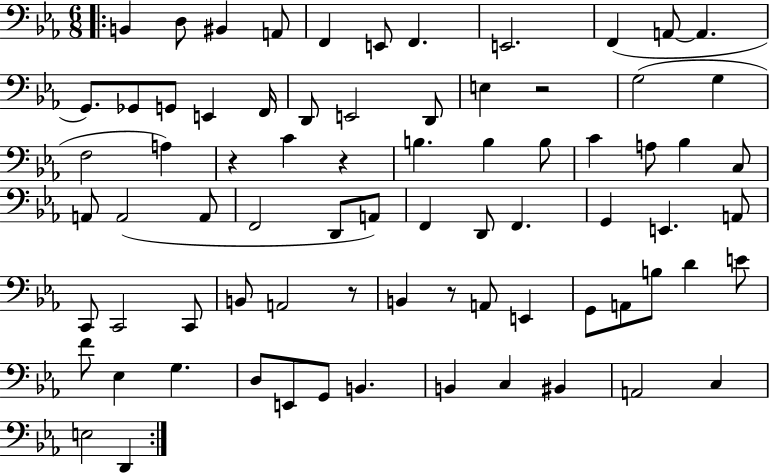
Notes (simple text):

B2/q D3/e B#2/q A2/e F2/q E2/e F2/q. E2/h. F2/q A2/e A2/q. G2/e. Gb2/e G2/e E2/q F2/s D2/e E2/h D2/e E3/q R/h G3/h G3/q F3/h A3/q R/q C4/q R/q B3/q. B3/q B3/e C4/q A3/e Bb3/q C3/e A2/e A2/h A2/e F2/h D2/e A2/e F2/q D2/e F2/q. G2/q E2/q. A2/e C2/e C2/h C2/e B2/e A2/h R/e B2/q R/e A2/e E2/q G2/e A2/e B3/e D4/q E4/e F4/e Eb3/q G3/q. D3/e E2/e G2/e B2/q. B2/q C3/q B#2/q A2/h C3/q E3/h D2/q